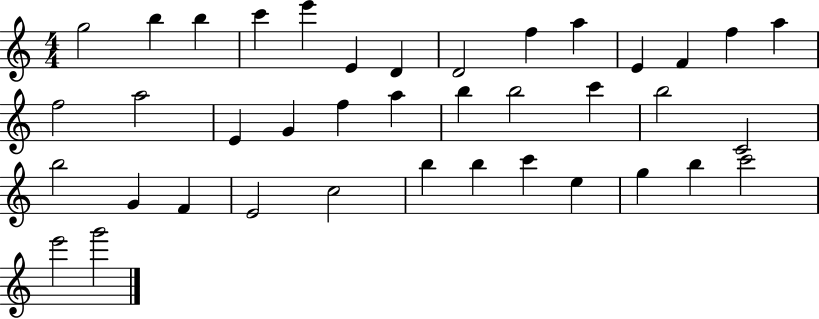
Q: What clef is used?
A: treble